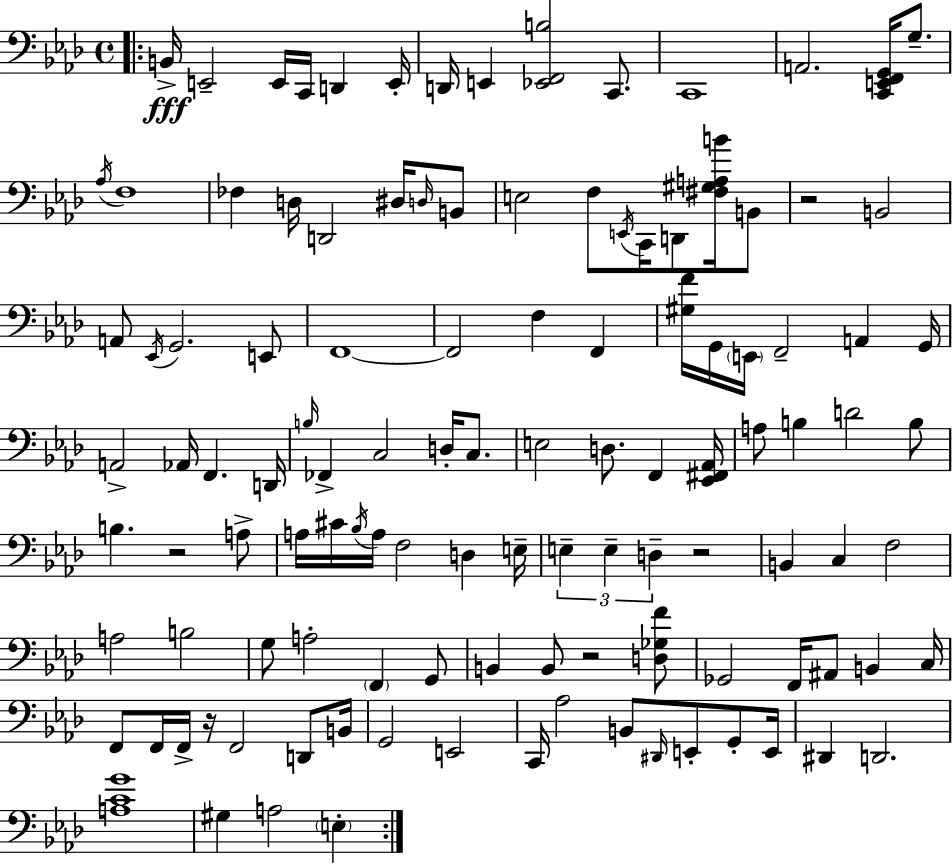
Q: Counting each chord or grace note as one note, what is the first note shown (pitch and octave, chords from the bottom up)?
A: B2